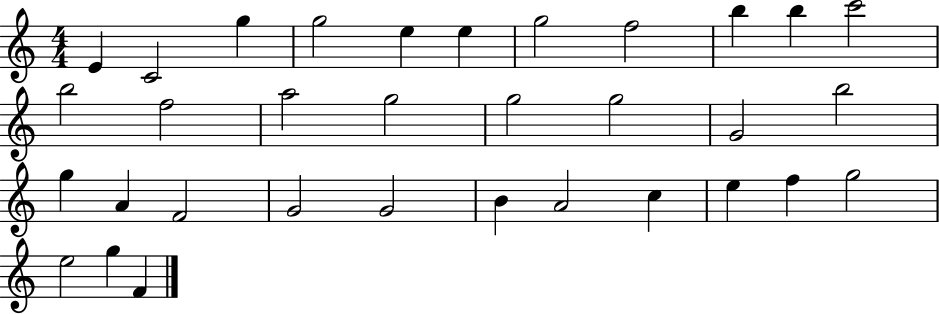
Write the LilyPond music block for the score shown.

{
  \clef treble
  \numericTimeSignature
  \time 4/4
  \key c \major
  e'4 c'2 g''4 | g''2 e''4 e''4 | g''2 f''2 | b''4 b''4 c'''2 | \break b''2 f''2 | a''2 g''2 | g''2 g''2 | g'2 b''2 | \break g''4 a'4 f'2 | g'2 g'2 | b'4 a'2 c''4 | e''4 f''4 g''2 | \break e''2 g''4 f'4 | \bar "|."
}